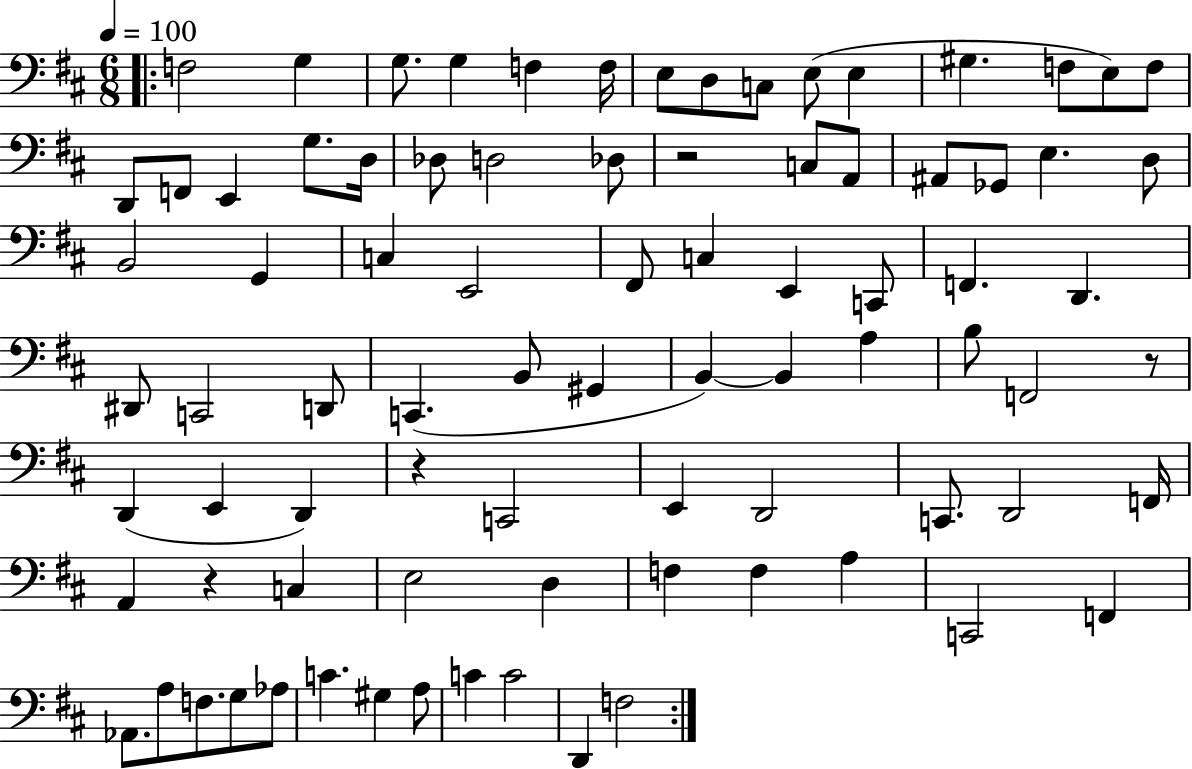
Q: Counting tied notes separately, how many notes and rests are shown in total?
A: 84